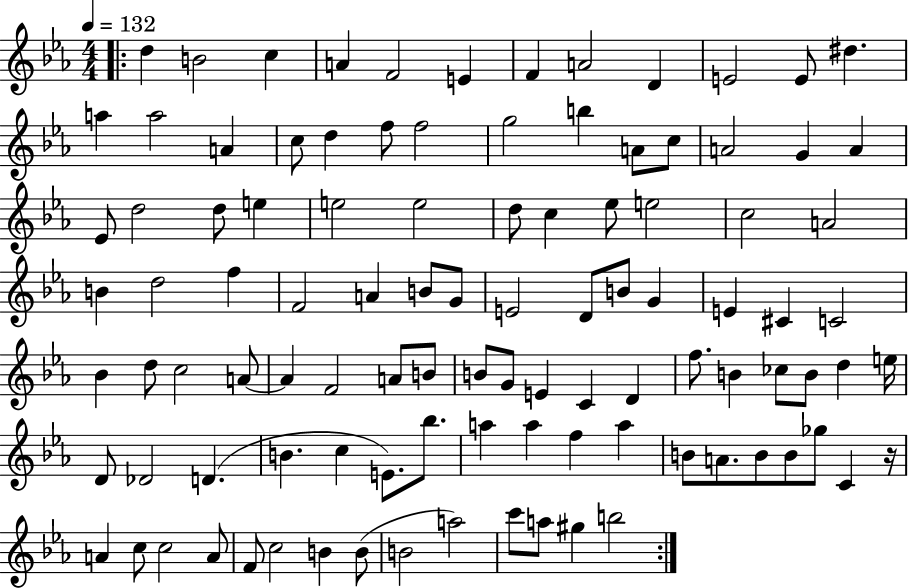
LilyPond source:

{
  \clef treble
  \numericTimeSignature
  \time 4/4
  \key ees \major
  \tempo 4 = 132
  \repeat volta 2 { \bar ".|:" d''4 b'2 c''4 | a'4 f'2 e'4 | f'4 a'2 d'4 | e'2 e'8 dis''4. | \break a''4 a''2 a'4 | c''8 d''4 f''8 f''2 | g''2 b''4 a'8 c''8 | a'2 g'4 a'4 | \break ees'8 d''2 d''8 e''4 | e''2 e''2 | d''8 c''4 ees''8 e''2 | c''2 a'2 | \break b'4 d''2 f''4 | f'2 a'4 b'8 g'8 | e'2 d'8 b'8 g'4 | e'4 cis'4 c'2 | \break bes'4 d''8 c''2 a'8~ | a'4 f'2 a'8 b'8 | b'8 g'8 e'4 c'4 d'4 | f''8. b'4 ces''8 b'8 d''4 e''16 | \break d'8 des'2 d'4.( | b'4. c''4 e'8.) bes''8. | a''4 a''4 f''4 a''4 | b'8 a'8. b'8 b'8 ges''8 c'4 r16 | \break a'4 c''8 c''2 a'8 | f'8 c''2 b'4 b'8( | b'2 a''2) | c'''8 a''8 gis''4 b''2 | \break }
}